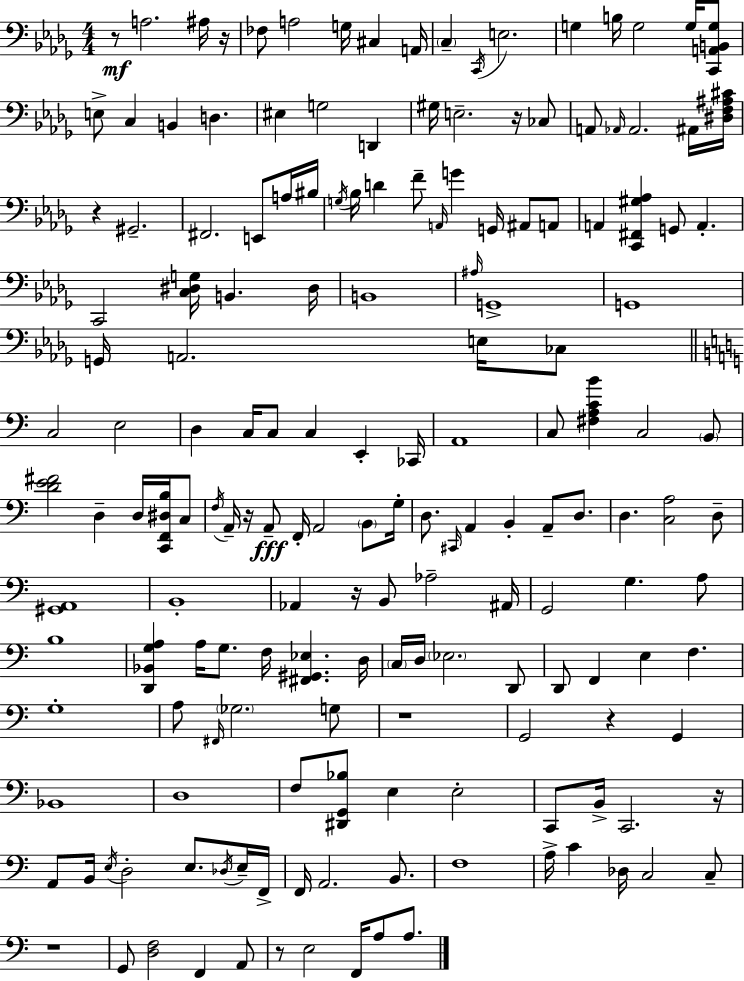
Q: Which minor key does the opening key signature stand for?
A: Bb minor